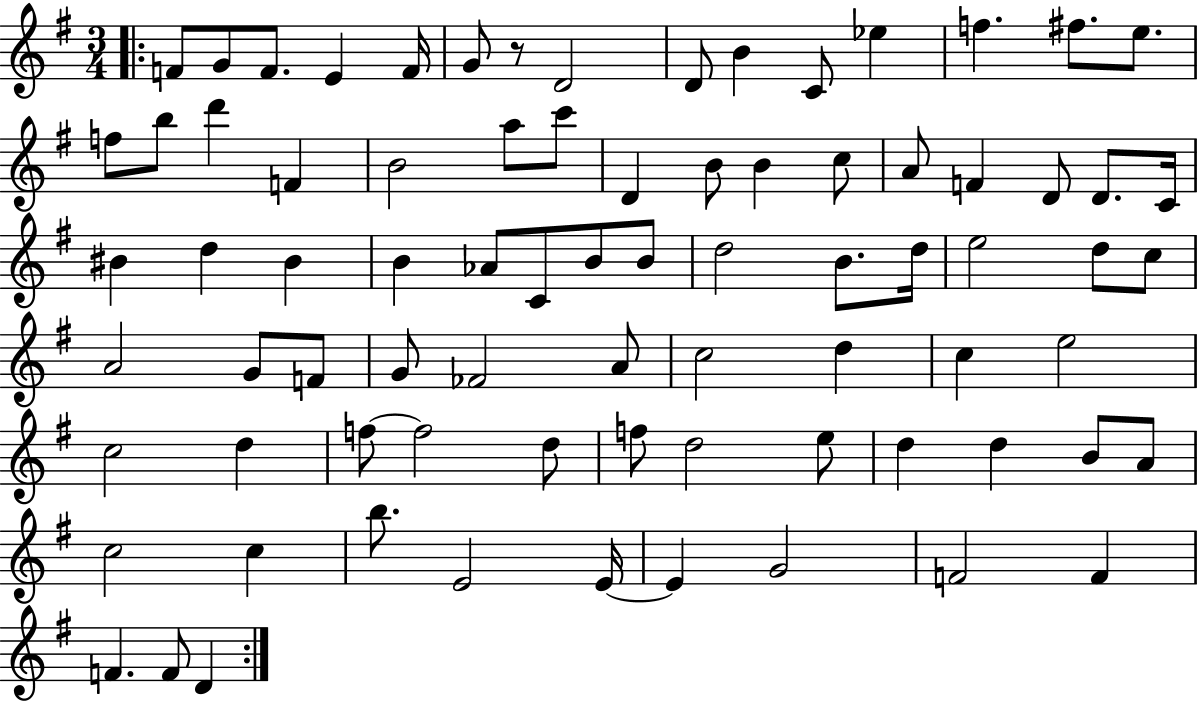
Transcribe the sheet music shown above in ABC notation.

X:1
T:
M:3/4
L:1/8
K:G
|: =F G =F3/2 E2 =F/2 | G z D4 | D B2 C _e2 | =f3 ^f3/2 e3/2 |
=f b d'2 =F2 | B4 a c' | D2 B B2 c | A =F2 D D3/2 C/2 |
^B2 d2 ^B2 | B2 _A C B B | d4 B3/2 d/2 | e4 d c |
A4 G =F | G _F4 A | c4 d2 | c2 e4 |
c4 d2 | =f- =f4 d | =f d4 e | d2 d2 B A |
c4 c2 | b3/2 E4 E/2- | E2 G4 | =F4 =F2 |
=F3 =F D2 :|